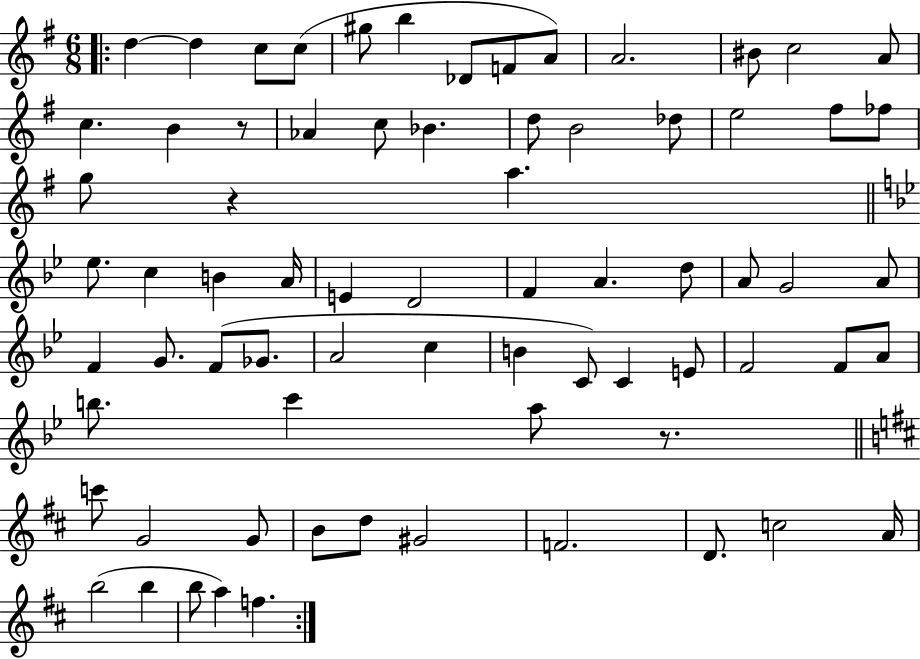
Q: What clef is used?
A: treble